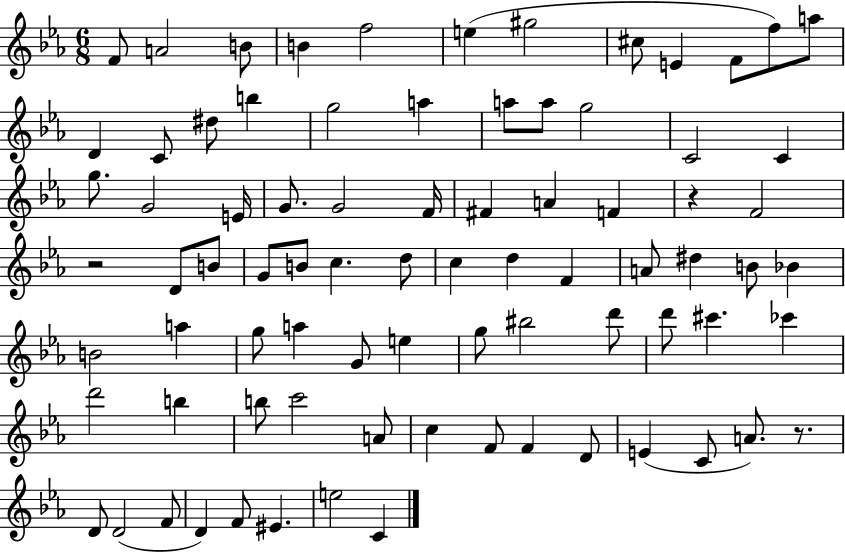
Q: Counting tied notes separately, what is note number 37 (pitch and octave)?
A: B4